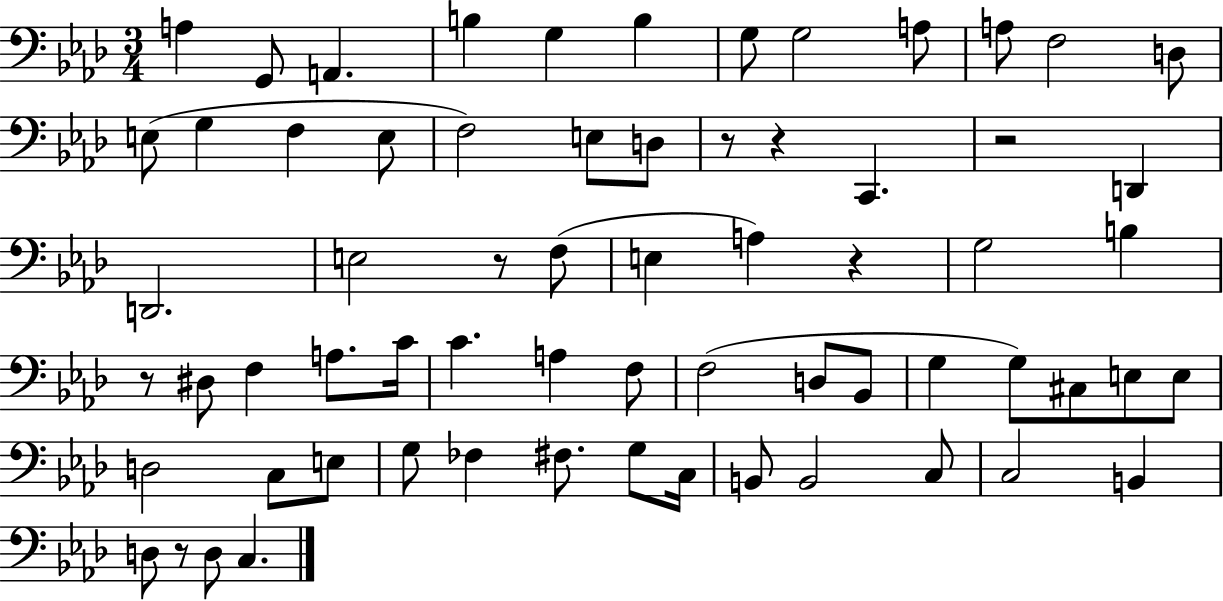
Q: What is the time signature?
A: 3/4